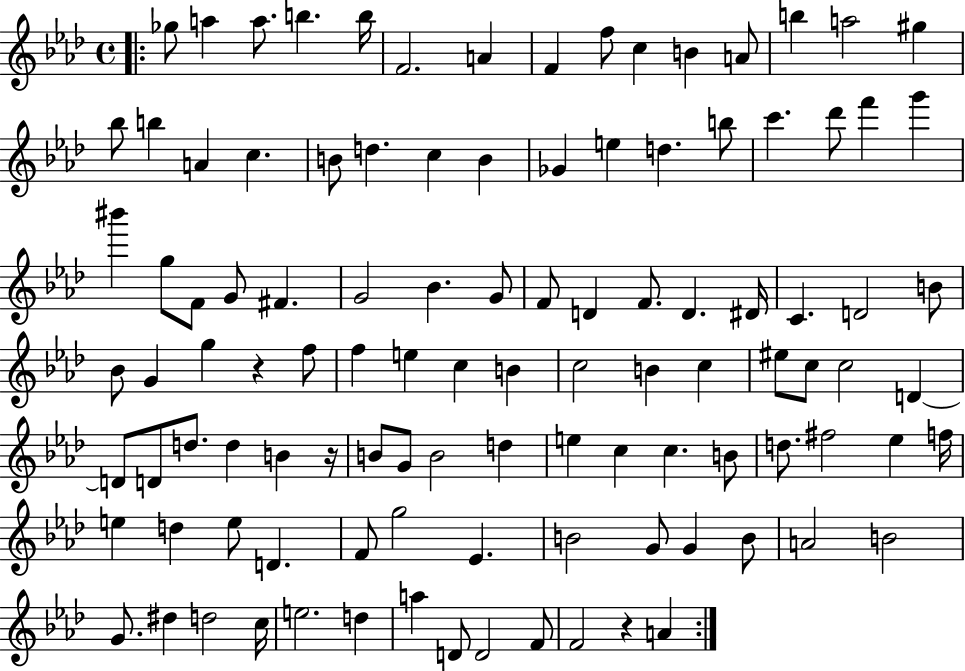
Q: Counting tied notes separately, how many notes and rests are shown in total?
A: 107